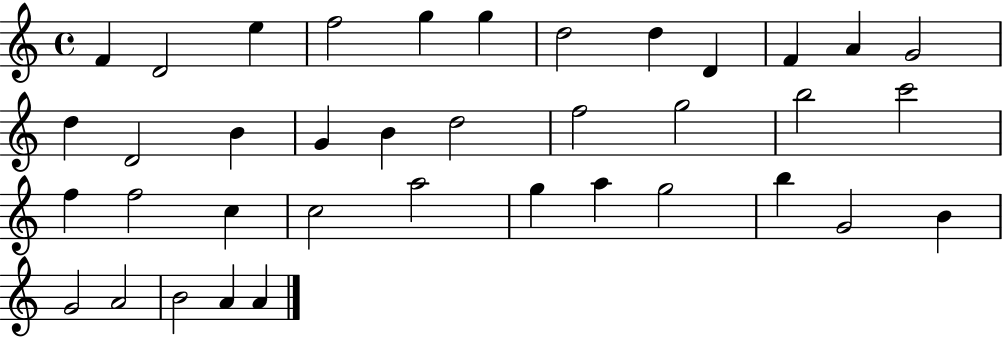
{
  \clef treble
  \time 4/4
  \defaultTimeSignature
  \key c \major
  f'4 d'2 e''4 | f''2 g''4 g''4 | d''2 d''4 d'4 | f'4 a'4 g'2 | \break d''4 d'2 b'4 | g'4 b'4 d''2 | f''2 g''2 | b''2 c'''2 | \break f''4 f''2 c''4 | c''2 a''2 | g''4 a''4 g''2 | b''4 g'2 b'4 | \break g'2 a'2 | b'2 a'4 a'4 | \bar "|."
}